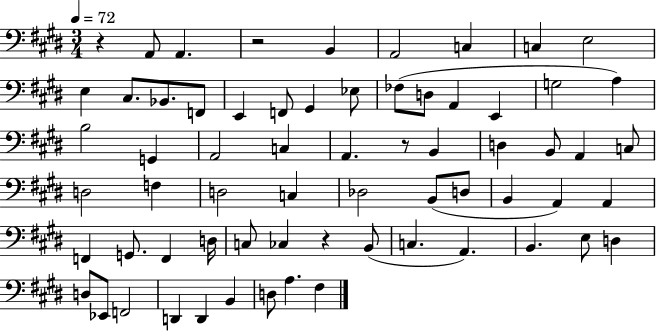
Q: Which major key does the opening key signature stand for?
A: E major